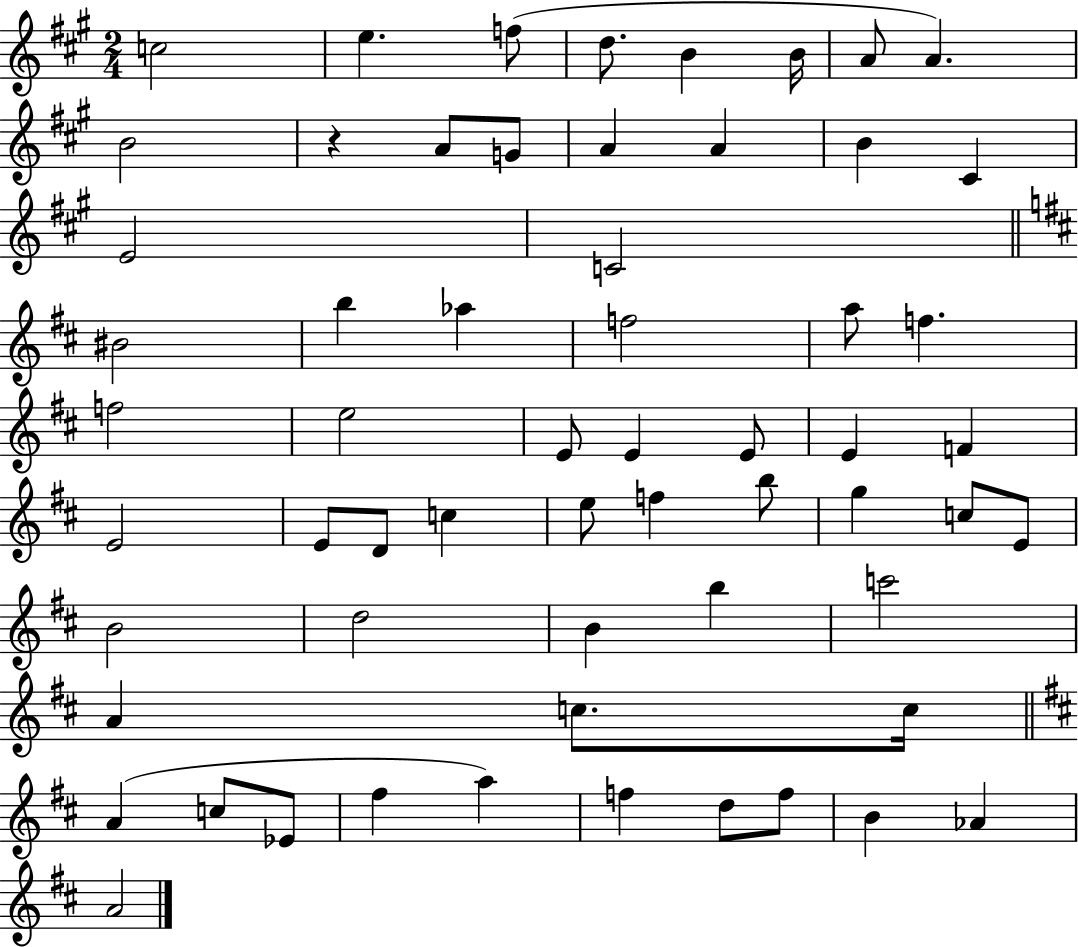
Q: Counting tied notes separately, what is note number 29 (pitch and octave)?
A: E4